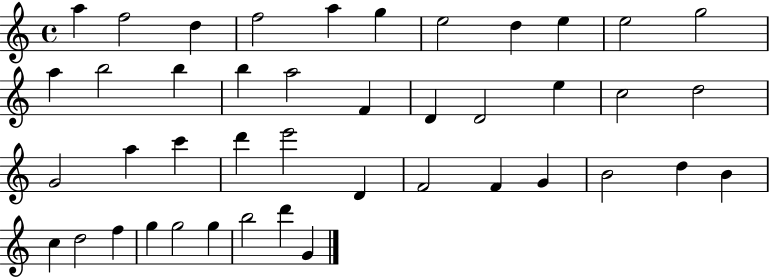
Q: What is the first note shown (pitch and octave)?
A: A5